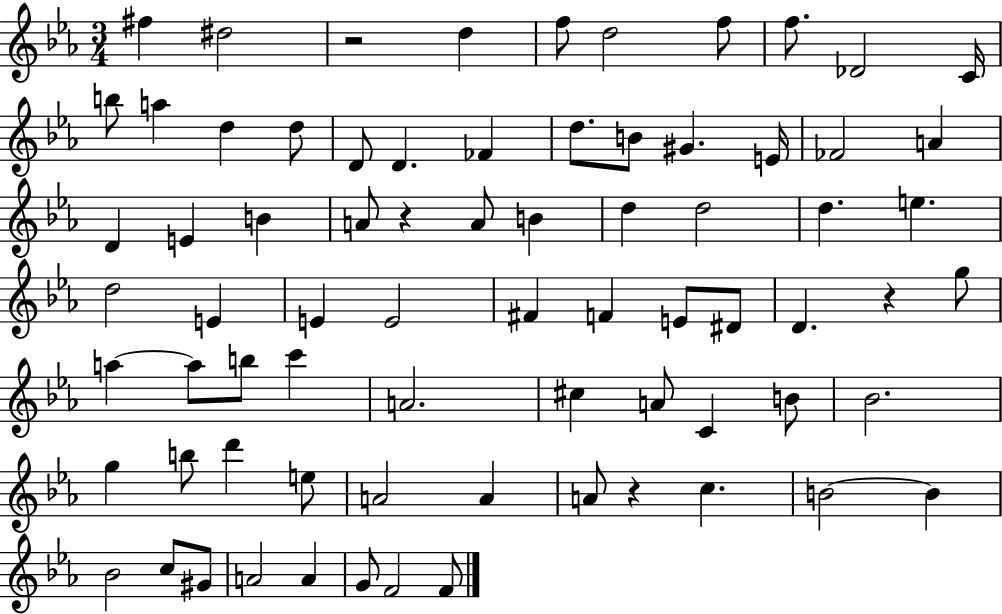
F#5/q D#5/h R/h D5/q F5/e D5/h F5/e F5/e. Db4/h C4/s B5/e A5/q D5/q D5/e D4/e D4/q. Fb4/q D5/e. B4/e G#4/q. E4/s Fb4/h A4/q D4/q E4/q B4/q A4/e R/q A4/e B4/q D5/q D5/h D5/q. E5/q. D5/h E4/q E4/q E4/h F#4/q F4/q E4/e D#4/e D4/q. R/q G5/e A5/q A5/e B5/e C6/q A4/h. C#5/q A4/e C4/q B4/e Bb4/h. G5/q B5/e D6/q E5/e A4/h A4/q A4/e R/q C5/q. B4/h B4/q Bb4/h C5/e G#4/e A4/h A4/q G4/e F4/h F4/e